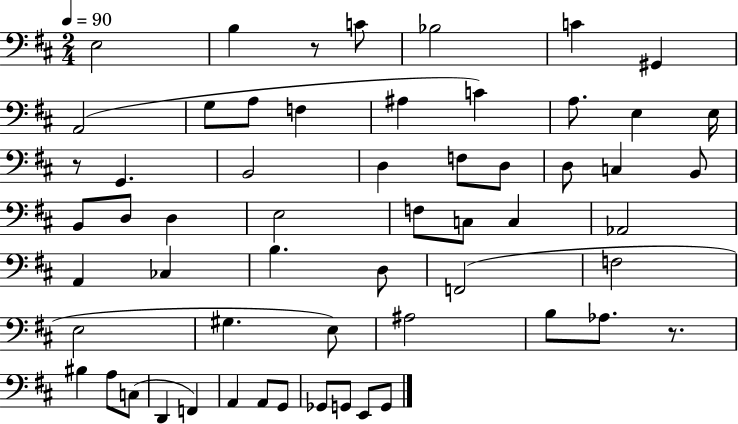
X:1
T:
M:2/4
L:1/8
Q:1/4=90
K:D clef=bass
E,4 | B,2 z =C | _B,4 | =C2 ^G,,2 |
(A,,4 | G, A, =F,2 | ^A,2 =C2) | A,3/2 E,2 E,/2 |
z G,,3 | B,,4 | D,2 =F, D, | D, =C,2 B,, |
B,, D, D,2 | E,4 | =F, =C, =C,2 | _A,,4 |
A,,2 _C,2 | B,3 D, | (=F,,4 | =F,4 |
E,4 | ^G,3 E,) | ^A,4 | B, _A,3/2 z3/2 |
^B,2 A, (=C, | D,,2 =F,,2) | A,,2 A,, G,, | _G,, =G,, E,, =G,, |]